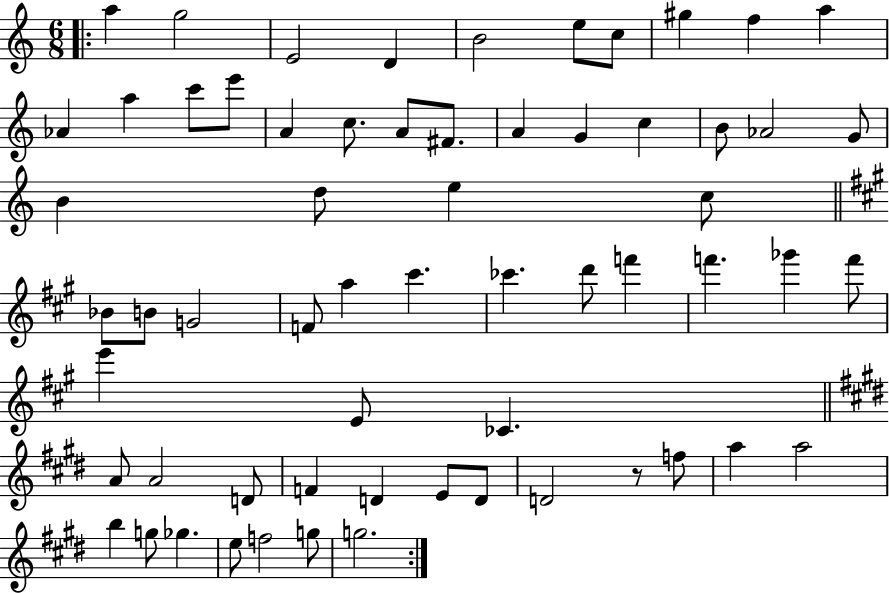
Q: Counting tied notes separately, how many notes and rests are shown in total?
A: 62